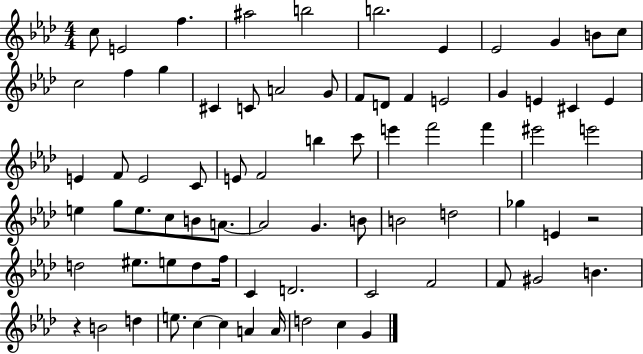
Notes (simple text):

C5/e E4/h F5/q. A#5/h B5/h B5/h. Eb4/q Eb4/h G4/q B4/e C5/e C5/h F5/q G5/q C#4/q C4/e A4/h G4/e F4/e D4/e F4/q E4/h G4/q E4/q C#4/q E4/q E4/q F4/e E4/h C4/e E4/e F4/h B5/q C6/e E6/q F6/h F6/q E#6/h E6/h E5/q G5/e E5/e. C5/e B4/e A4/e. A4/h G4/q. B4/e B4/h D5/h Gb5/q E4/q R/h D5/h E#5/e. E5/e D5/e F5/s C4/q D4/h. C4/h F4/h F4/e G#4/h B4/q. R/q B4/h D5/q E5/e. C5/q C5/q A4/q A4/s D5/h C5/q G4/q